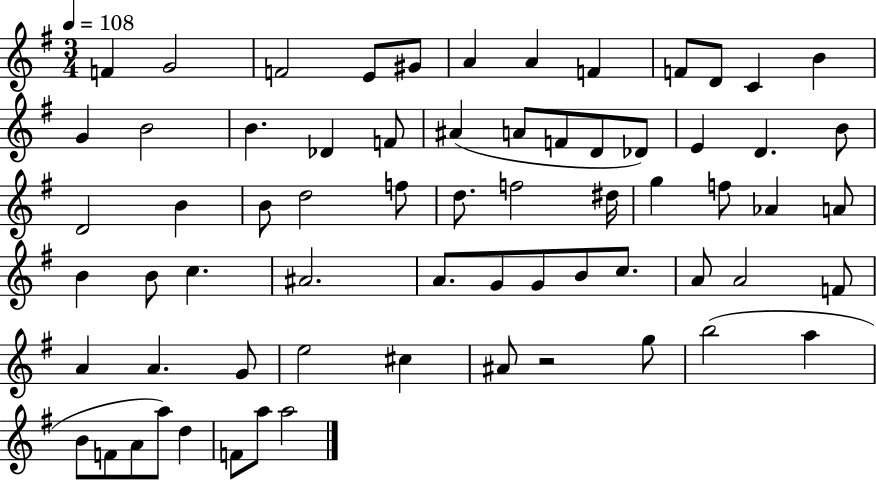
F4/q G4/h F4/h E4/e G#4/e A4/q A4/q F4/q F4/e D4/e C4/q B4/q G4/q B4/h B4/q. Db4/q F4/e A#4/q A4/e F4/e D4/e Db4/e E4/q D4/q. B4/e D4/h B4/q B4/e D5/h F5/e D5/e. F5/h D#5/s G5/q F5/e Ab4/q A4/e B4/q B4/e C5/q. A#4/h. A4/e. G4/e G4/e B4/e C5/e. A4/e A4/h F4/e A4/q A4/q. G4/e E5/h C#5/q A#4/e R/h G5/e B5/h A5/q B4/e F4/e A4/e A5/e D5/q F4/e A5/e A5/h